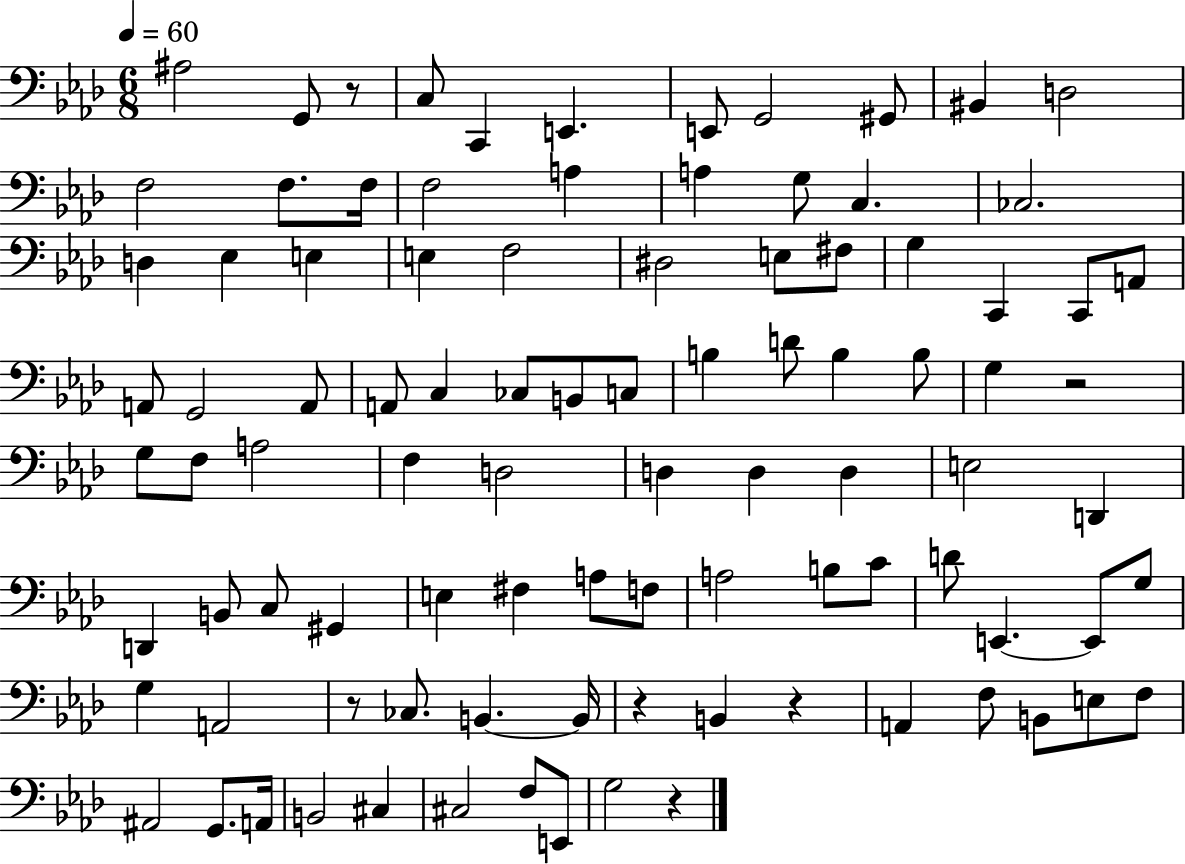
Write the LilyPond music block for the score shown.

{
  \clef bass
  \numericTimeSignature
  \time 6/8
  \key aes \major
  \tempo 4 = 60
  ais2 g,8 r8 | c8 c,4 e,4. | e,8 g,2 gis,8 | bis,4 d2 | \break f2 f8. f16 | f2 a4 | a4 g8 c4. | ces2. | \break d4 ees4 e4 | e4 f2 | dis2 e8 fis8 | g4 c,4 c,8 a,8 | \break a,8 g,2 a,8 | a,8 c4 ces8 b,8 c8 | b4 d'8 b4 b8 | g4 r2 | \break g8 f8 a2 | f4 d2 | d4 d4 d4 | e2 d,4 | \break d,4 b,8 c8 gis,4 | e4 fis4 a8 f8 | a2 b8 c'8 | d'8 e,4.~ e,8 g8 | \break g4 a,2 | r8 ces8. b,4.~ b,16 | r4 b,4 r4 | a,4 f8 b,8 e8 f8 | \break ais,2 g,8. a,16 | b,2 cis4 | cis2 f8 e,8 | g2 r4 | \break \bar "|."
}